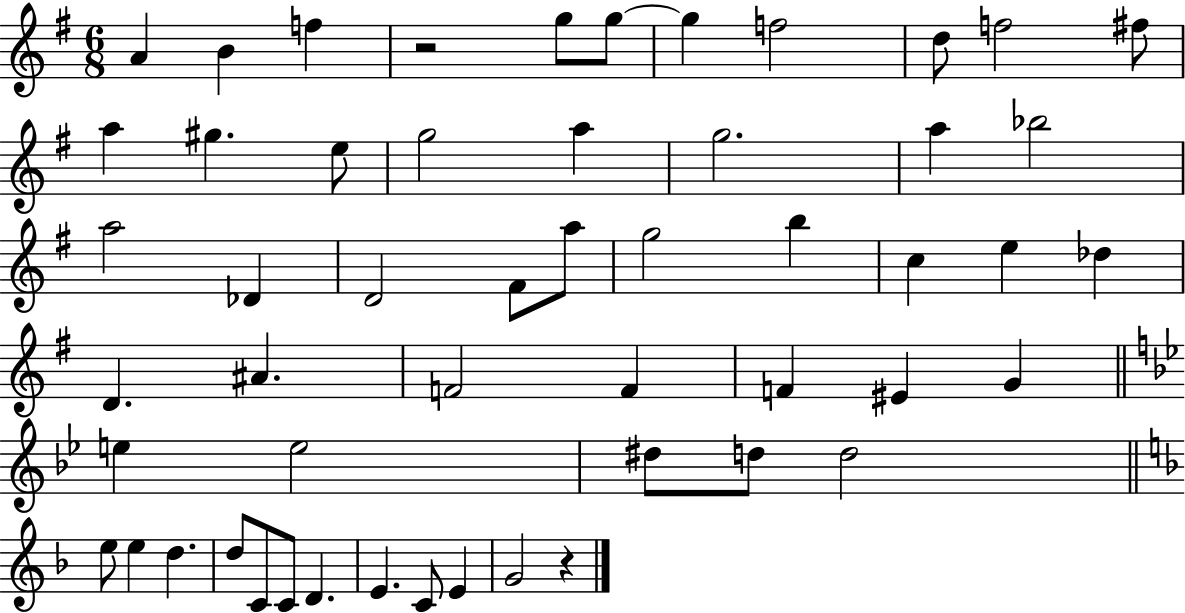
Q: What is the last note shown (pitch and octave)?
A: G4